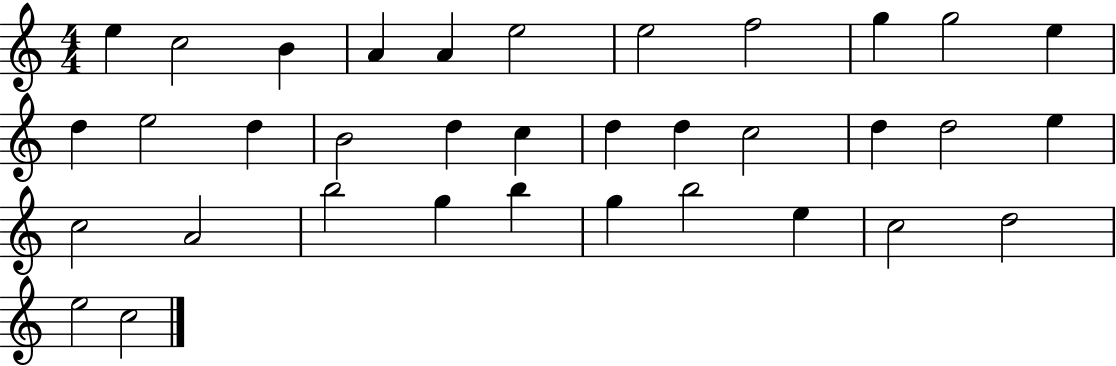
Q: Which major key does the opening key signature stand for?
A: C major